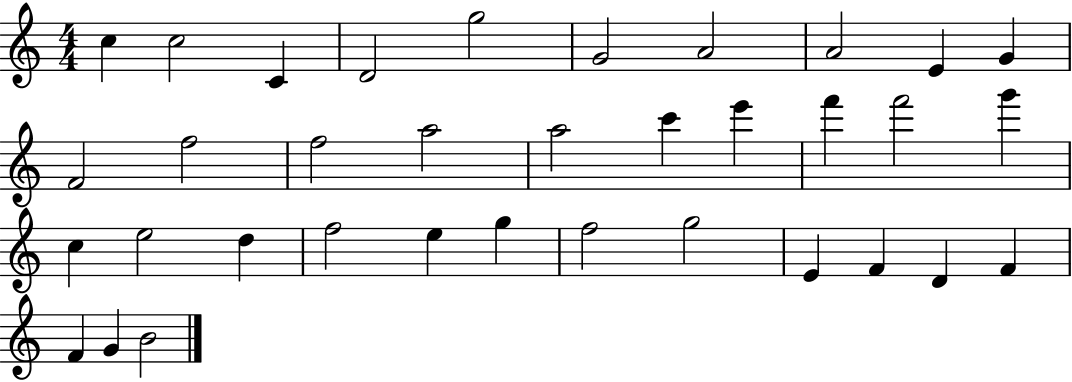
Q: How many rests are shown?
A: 0